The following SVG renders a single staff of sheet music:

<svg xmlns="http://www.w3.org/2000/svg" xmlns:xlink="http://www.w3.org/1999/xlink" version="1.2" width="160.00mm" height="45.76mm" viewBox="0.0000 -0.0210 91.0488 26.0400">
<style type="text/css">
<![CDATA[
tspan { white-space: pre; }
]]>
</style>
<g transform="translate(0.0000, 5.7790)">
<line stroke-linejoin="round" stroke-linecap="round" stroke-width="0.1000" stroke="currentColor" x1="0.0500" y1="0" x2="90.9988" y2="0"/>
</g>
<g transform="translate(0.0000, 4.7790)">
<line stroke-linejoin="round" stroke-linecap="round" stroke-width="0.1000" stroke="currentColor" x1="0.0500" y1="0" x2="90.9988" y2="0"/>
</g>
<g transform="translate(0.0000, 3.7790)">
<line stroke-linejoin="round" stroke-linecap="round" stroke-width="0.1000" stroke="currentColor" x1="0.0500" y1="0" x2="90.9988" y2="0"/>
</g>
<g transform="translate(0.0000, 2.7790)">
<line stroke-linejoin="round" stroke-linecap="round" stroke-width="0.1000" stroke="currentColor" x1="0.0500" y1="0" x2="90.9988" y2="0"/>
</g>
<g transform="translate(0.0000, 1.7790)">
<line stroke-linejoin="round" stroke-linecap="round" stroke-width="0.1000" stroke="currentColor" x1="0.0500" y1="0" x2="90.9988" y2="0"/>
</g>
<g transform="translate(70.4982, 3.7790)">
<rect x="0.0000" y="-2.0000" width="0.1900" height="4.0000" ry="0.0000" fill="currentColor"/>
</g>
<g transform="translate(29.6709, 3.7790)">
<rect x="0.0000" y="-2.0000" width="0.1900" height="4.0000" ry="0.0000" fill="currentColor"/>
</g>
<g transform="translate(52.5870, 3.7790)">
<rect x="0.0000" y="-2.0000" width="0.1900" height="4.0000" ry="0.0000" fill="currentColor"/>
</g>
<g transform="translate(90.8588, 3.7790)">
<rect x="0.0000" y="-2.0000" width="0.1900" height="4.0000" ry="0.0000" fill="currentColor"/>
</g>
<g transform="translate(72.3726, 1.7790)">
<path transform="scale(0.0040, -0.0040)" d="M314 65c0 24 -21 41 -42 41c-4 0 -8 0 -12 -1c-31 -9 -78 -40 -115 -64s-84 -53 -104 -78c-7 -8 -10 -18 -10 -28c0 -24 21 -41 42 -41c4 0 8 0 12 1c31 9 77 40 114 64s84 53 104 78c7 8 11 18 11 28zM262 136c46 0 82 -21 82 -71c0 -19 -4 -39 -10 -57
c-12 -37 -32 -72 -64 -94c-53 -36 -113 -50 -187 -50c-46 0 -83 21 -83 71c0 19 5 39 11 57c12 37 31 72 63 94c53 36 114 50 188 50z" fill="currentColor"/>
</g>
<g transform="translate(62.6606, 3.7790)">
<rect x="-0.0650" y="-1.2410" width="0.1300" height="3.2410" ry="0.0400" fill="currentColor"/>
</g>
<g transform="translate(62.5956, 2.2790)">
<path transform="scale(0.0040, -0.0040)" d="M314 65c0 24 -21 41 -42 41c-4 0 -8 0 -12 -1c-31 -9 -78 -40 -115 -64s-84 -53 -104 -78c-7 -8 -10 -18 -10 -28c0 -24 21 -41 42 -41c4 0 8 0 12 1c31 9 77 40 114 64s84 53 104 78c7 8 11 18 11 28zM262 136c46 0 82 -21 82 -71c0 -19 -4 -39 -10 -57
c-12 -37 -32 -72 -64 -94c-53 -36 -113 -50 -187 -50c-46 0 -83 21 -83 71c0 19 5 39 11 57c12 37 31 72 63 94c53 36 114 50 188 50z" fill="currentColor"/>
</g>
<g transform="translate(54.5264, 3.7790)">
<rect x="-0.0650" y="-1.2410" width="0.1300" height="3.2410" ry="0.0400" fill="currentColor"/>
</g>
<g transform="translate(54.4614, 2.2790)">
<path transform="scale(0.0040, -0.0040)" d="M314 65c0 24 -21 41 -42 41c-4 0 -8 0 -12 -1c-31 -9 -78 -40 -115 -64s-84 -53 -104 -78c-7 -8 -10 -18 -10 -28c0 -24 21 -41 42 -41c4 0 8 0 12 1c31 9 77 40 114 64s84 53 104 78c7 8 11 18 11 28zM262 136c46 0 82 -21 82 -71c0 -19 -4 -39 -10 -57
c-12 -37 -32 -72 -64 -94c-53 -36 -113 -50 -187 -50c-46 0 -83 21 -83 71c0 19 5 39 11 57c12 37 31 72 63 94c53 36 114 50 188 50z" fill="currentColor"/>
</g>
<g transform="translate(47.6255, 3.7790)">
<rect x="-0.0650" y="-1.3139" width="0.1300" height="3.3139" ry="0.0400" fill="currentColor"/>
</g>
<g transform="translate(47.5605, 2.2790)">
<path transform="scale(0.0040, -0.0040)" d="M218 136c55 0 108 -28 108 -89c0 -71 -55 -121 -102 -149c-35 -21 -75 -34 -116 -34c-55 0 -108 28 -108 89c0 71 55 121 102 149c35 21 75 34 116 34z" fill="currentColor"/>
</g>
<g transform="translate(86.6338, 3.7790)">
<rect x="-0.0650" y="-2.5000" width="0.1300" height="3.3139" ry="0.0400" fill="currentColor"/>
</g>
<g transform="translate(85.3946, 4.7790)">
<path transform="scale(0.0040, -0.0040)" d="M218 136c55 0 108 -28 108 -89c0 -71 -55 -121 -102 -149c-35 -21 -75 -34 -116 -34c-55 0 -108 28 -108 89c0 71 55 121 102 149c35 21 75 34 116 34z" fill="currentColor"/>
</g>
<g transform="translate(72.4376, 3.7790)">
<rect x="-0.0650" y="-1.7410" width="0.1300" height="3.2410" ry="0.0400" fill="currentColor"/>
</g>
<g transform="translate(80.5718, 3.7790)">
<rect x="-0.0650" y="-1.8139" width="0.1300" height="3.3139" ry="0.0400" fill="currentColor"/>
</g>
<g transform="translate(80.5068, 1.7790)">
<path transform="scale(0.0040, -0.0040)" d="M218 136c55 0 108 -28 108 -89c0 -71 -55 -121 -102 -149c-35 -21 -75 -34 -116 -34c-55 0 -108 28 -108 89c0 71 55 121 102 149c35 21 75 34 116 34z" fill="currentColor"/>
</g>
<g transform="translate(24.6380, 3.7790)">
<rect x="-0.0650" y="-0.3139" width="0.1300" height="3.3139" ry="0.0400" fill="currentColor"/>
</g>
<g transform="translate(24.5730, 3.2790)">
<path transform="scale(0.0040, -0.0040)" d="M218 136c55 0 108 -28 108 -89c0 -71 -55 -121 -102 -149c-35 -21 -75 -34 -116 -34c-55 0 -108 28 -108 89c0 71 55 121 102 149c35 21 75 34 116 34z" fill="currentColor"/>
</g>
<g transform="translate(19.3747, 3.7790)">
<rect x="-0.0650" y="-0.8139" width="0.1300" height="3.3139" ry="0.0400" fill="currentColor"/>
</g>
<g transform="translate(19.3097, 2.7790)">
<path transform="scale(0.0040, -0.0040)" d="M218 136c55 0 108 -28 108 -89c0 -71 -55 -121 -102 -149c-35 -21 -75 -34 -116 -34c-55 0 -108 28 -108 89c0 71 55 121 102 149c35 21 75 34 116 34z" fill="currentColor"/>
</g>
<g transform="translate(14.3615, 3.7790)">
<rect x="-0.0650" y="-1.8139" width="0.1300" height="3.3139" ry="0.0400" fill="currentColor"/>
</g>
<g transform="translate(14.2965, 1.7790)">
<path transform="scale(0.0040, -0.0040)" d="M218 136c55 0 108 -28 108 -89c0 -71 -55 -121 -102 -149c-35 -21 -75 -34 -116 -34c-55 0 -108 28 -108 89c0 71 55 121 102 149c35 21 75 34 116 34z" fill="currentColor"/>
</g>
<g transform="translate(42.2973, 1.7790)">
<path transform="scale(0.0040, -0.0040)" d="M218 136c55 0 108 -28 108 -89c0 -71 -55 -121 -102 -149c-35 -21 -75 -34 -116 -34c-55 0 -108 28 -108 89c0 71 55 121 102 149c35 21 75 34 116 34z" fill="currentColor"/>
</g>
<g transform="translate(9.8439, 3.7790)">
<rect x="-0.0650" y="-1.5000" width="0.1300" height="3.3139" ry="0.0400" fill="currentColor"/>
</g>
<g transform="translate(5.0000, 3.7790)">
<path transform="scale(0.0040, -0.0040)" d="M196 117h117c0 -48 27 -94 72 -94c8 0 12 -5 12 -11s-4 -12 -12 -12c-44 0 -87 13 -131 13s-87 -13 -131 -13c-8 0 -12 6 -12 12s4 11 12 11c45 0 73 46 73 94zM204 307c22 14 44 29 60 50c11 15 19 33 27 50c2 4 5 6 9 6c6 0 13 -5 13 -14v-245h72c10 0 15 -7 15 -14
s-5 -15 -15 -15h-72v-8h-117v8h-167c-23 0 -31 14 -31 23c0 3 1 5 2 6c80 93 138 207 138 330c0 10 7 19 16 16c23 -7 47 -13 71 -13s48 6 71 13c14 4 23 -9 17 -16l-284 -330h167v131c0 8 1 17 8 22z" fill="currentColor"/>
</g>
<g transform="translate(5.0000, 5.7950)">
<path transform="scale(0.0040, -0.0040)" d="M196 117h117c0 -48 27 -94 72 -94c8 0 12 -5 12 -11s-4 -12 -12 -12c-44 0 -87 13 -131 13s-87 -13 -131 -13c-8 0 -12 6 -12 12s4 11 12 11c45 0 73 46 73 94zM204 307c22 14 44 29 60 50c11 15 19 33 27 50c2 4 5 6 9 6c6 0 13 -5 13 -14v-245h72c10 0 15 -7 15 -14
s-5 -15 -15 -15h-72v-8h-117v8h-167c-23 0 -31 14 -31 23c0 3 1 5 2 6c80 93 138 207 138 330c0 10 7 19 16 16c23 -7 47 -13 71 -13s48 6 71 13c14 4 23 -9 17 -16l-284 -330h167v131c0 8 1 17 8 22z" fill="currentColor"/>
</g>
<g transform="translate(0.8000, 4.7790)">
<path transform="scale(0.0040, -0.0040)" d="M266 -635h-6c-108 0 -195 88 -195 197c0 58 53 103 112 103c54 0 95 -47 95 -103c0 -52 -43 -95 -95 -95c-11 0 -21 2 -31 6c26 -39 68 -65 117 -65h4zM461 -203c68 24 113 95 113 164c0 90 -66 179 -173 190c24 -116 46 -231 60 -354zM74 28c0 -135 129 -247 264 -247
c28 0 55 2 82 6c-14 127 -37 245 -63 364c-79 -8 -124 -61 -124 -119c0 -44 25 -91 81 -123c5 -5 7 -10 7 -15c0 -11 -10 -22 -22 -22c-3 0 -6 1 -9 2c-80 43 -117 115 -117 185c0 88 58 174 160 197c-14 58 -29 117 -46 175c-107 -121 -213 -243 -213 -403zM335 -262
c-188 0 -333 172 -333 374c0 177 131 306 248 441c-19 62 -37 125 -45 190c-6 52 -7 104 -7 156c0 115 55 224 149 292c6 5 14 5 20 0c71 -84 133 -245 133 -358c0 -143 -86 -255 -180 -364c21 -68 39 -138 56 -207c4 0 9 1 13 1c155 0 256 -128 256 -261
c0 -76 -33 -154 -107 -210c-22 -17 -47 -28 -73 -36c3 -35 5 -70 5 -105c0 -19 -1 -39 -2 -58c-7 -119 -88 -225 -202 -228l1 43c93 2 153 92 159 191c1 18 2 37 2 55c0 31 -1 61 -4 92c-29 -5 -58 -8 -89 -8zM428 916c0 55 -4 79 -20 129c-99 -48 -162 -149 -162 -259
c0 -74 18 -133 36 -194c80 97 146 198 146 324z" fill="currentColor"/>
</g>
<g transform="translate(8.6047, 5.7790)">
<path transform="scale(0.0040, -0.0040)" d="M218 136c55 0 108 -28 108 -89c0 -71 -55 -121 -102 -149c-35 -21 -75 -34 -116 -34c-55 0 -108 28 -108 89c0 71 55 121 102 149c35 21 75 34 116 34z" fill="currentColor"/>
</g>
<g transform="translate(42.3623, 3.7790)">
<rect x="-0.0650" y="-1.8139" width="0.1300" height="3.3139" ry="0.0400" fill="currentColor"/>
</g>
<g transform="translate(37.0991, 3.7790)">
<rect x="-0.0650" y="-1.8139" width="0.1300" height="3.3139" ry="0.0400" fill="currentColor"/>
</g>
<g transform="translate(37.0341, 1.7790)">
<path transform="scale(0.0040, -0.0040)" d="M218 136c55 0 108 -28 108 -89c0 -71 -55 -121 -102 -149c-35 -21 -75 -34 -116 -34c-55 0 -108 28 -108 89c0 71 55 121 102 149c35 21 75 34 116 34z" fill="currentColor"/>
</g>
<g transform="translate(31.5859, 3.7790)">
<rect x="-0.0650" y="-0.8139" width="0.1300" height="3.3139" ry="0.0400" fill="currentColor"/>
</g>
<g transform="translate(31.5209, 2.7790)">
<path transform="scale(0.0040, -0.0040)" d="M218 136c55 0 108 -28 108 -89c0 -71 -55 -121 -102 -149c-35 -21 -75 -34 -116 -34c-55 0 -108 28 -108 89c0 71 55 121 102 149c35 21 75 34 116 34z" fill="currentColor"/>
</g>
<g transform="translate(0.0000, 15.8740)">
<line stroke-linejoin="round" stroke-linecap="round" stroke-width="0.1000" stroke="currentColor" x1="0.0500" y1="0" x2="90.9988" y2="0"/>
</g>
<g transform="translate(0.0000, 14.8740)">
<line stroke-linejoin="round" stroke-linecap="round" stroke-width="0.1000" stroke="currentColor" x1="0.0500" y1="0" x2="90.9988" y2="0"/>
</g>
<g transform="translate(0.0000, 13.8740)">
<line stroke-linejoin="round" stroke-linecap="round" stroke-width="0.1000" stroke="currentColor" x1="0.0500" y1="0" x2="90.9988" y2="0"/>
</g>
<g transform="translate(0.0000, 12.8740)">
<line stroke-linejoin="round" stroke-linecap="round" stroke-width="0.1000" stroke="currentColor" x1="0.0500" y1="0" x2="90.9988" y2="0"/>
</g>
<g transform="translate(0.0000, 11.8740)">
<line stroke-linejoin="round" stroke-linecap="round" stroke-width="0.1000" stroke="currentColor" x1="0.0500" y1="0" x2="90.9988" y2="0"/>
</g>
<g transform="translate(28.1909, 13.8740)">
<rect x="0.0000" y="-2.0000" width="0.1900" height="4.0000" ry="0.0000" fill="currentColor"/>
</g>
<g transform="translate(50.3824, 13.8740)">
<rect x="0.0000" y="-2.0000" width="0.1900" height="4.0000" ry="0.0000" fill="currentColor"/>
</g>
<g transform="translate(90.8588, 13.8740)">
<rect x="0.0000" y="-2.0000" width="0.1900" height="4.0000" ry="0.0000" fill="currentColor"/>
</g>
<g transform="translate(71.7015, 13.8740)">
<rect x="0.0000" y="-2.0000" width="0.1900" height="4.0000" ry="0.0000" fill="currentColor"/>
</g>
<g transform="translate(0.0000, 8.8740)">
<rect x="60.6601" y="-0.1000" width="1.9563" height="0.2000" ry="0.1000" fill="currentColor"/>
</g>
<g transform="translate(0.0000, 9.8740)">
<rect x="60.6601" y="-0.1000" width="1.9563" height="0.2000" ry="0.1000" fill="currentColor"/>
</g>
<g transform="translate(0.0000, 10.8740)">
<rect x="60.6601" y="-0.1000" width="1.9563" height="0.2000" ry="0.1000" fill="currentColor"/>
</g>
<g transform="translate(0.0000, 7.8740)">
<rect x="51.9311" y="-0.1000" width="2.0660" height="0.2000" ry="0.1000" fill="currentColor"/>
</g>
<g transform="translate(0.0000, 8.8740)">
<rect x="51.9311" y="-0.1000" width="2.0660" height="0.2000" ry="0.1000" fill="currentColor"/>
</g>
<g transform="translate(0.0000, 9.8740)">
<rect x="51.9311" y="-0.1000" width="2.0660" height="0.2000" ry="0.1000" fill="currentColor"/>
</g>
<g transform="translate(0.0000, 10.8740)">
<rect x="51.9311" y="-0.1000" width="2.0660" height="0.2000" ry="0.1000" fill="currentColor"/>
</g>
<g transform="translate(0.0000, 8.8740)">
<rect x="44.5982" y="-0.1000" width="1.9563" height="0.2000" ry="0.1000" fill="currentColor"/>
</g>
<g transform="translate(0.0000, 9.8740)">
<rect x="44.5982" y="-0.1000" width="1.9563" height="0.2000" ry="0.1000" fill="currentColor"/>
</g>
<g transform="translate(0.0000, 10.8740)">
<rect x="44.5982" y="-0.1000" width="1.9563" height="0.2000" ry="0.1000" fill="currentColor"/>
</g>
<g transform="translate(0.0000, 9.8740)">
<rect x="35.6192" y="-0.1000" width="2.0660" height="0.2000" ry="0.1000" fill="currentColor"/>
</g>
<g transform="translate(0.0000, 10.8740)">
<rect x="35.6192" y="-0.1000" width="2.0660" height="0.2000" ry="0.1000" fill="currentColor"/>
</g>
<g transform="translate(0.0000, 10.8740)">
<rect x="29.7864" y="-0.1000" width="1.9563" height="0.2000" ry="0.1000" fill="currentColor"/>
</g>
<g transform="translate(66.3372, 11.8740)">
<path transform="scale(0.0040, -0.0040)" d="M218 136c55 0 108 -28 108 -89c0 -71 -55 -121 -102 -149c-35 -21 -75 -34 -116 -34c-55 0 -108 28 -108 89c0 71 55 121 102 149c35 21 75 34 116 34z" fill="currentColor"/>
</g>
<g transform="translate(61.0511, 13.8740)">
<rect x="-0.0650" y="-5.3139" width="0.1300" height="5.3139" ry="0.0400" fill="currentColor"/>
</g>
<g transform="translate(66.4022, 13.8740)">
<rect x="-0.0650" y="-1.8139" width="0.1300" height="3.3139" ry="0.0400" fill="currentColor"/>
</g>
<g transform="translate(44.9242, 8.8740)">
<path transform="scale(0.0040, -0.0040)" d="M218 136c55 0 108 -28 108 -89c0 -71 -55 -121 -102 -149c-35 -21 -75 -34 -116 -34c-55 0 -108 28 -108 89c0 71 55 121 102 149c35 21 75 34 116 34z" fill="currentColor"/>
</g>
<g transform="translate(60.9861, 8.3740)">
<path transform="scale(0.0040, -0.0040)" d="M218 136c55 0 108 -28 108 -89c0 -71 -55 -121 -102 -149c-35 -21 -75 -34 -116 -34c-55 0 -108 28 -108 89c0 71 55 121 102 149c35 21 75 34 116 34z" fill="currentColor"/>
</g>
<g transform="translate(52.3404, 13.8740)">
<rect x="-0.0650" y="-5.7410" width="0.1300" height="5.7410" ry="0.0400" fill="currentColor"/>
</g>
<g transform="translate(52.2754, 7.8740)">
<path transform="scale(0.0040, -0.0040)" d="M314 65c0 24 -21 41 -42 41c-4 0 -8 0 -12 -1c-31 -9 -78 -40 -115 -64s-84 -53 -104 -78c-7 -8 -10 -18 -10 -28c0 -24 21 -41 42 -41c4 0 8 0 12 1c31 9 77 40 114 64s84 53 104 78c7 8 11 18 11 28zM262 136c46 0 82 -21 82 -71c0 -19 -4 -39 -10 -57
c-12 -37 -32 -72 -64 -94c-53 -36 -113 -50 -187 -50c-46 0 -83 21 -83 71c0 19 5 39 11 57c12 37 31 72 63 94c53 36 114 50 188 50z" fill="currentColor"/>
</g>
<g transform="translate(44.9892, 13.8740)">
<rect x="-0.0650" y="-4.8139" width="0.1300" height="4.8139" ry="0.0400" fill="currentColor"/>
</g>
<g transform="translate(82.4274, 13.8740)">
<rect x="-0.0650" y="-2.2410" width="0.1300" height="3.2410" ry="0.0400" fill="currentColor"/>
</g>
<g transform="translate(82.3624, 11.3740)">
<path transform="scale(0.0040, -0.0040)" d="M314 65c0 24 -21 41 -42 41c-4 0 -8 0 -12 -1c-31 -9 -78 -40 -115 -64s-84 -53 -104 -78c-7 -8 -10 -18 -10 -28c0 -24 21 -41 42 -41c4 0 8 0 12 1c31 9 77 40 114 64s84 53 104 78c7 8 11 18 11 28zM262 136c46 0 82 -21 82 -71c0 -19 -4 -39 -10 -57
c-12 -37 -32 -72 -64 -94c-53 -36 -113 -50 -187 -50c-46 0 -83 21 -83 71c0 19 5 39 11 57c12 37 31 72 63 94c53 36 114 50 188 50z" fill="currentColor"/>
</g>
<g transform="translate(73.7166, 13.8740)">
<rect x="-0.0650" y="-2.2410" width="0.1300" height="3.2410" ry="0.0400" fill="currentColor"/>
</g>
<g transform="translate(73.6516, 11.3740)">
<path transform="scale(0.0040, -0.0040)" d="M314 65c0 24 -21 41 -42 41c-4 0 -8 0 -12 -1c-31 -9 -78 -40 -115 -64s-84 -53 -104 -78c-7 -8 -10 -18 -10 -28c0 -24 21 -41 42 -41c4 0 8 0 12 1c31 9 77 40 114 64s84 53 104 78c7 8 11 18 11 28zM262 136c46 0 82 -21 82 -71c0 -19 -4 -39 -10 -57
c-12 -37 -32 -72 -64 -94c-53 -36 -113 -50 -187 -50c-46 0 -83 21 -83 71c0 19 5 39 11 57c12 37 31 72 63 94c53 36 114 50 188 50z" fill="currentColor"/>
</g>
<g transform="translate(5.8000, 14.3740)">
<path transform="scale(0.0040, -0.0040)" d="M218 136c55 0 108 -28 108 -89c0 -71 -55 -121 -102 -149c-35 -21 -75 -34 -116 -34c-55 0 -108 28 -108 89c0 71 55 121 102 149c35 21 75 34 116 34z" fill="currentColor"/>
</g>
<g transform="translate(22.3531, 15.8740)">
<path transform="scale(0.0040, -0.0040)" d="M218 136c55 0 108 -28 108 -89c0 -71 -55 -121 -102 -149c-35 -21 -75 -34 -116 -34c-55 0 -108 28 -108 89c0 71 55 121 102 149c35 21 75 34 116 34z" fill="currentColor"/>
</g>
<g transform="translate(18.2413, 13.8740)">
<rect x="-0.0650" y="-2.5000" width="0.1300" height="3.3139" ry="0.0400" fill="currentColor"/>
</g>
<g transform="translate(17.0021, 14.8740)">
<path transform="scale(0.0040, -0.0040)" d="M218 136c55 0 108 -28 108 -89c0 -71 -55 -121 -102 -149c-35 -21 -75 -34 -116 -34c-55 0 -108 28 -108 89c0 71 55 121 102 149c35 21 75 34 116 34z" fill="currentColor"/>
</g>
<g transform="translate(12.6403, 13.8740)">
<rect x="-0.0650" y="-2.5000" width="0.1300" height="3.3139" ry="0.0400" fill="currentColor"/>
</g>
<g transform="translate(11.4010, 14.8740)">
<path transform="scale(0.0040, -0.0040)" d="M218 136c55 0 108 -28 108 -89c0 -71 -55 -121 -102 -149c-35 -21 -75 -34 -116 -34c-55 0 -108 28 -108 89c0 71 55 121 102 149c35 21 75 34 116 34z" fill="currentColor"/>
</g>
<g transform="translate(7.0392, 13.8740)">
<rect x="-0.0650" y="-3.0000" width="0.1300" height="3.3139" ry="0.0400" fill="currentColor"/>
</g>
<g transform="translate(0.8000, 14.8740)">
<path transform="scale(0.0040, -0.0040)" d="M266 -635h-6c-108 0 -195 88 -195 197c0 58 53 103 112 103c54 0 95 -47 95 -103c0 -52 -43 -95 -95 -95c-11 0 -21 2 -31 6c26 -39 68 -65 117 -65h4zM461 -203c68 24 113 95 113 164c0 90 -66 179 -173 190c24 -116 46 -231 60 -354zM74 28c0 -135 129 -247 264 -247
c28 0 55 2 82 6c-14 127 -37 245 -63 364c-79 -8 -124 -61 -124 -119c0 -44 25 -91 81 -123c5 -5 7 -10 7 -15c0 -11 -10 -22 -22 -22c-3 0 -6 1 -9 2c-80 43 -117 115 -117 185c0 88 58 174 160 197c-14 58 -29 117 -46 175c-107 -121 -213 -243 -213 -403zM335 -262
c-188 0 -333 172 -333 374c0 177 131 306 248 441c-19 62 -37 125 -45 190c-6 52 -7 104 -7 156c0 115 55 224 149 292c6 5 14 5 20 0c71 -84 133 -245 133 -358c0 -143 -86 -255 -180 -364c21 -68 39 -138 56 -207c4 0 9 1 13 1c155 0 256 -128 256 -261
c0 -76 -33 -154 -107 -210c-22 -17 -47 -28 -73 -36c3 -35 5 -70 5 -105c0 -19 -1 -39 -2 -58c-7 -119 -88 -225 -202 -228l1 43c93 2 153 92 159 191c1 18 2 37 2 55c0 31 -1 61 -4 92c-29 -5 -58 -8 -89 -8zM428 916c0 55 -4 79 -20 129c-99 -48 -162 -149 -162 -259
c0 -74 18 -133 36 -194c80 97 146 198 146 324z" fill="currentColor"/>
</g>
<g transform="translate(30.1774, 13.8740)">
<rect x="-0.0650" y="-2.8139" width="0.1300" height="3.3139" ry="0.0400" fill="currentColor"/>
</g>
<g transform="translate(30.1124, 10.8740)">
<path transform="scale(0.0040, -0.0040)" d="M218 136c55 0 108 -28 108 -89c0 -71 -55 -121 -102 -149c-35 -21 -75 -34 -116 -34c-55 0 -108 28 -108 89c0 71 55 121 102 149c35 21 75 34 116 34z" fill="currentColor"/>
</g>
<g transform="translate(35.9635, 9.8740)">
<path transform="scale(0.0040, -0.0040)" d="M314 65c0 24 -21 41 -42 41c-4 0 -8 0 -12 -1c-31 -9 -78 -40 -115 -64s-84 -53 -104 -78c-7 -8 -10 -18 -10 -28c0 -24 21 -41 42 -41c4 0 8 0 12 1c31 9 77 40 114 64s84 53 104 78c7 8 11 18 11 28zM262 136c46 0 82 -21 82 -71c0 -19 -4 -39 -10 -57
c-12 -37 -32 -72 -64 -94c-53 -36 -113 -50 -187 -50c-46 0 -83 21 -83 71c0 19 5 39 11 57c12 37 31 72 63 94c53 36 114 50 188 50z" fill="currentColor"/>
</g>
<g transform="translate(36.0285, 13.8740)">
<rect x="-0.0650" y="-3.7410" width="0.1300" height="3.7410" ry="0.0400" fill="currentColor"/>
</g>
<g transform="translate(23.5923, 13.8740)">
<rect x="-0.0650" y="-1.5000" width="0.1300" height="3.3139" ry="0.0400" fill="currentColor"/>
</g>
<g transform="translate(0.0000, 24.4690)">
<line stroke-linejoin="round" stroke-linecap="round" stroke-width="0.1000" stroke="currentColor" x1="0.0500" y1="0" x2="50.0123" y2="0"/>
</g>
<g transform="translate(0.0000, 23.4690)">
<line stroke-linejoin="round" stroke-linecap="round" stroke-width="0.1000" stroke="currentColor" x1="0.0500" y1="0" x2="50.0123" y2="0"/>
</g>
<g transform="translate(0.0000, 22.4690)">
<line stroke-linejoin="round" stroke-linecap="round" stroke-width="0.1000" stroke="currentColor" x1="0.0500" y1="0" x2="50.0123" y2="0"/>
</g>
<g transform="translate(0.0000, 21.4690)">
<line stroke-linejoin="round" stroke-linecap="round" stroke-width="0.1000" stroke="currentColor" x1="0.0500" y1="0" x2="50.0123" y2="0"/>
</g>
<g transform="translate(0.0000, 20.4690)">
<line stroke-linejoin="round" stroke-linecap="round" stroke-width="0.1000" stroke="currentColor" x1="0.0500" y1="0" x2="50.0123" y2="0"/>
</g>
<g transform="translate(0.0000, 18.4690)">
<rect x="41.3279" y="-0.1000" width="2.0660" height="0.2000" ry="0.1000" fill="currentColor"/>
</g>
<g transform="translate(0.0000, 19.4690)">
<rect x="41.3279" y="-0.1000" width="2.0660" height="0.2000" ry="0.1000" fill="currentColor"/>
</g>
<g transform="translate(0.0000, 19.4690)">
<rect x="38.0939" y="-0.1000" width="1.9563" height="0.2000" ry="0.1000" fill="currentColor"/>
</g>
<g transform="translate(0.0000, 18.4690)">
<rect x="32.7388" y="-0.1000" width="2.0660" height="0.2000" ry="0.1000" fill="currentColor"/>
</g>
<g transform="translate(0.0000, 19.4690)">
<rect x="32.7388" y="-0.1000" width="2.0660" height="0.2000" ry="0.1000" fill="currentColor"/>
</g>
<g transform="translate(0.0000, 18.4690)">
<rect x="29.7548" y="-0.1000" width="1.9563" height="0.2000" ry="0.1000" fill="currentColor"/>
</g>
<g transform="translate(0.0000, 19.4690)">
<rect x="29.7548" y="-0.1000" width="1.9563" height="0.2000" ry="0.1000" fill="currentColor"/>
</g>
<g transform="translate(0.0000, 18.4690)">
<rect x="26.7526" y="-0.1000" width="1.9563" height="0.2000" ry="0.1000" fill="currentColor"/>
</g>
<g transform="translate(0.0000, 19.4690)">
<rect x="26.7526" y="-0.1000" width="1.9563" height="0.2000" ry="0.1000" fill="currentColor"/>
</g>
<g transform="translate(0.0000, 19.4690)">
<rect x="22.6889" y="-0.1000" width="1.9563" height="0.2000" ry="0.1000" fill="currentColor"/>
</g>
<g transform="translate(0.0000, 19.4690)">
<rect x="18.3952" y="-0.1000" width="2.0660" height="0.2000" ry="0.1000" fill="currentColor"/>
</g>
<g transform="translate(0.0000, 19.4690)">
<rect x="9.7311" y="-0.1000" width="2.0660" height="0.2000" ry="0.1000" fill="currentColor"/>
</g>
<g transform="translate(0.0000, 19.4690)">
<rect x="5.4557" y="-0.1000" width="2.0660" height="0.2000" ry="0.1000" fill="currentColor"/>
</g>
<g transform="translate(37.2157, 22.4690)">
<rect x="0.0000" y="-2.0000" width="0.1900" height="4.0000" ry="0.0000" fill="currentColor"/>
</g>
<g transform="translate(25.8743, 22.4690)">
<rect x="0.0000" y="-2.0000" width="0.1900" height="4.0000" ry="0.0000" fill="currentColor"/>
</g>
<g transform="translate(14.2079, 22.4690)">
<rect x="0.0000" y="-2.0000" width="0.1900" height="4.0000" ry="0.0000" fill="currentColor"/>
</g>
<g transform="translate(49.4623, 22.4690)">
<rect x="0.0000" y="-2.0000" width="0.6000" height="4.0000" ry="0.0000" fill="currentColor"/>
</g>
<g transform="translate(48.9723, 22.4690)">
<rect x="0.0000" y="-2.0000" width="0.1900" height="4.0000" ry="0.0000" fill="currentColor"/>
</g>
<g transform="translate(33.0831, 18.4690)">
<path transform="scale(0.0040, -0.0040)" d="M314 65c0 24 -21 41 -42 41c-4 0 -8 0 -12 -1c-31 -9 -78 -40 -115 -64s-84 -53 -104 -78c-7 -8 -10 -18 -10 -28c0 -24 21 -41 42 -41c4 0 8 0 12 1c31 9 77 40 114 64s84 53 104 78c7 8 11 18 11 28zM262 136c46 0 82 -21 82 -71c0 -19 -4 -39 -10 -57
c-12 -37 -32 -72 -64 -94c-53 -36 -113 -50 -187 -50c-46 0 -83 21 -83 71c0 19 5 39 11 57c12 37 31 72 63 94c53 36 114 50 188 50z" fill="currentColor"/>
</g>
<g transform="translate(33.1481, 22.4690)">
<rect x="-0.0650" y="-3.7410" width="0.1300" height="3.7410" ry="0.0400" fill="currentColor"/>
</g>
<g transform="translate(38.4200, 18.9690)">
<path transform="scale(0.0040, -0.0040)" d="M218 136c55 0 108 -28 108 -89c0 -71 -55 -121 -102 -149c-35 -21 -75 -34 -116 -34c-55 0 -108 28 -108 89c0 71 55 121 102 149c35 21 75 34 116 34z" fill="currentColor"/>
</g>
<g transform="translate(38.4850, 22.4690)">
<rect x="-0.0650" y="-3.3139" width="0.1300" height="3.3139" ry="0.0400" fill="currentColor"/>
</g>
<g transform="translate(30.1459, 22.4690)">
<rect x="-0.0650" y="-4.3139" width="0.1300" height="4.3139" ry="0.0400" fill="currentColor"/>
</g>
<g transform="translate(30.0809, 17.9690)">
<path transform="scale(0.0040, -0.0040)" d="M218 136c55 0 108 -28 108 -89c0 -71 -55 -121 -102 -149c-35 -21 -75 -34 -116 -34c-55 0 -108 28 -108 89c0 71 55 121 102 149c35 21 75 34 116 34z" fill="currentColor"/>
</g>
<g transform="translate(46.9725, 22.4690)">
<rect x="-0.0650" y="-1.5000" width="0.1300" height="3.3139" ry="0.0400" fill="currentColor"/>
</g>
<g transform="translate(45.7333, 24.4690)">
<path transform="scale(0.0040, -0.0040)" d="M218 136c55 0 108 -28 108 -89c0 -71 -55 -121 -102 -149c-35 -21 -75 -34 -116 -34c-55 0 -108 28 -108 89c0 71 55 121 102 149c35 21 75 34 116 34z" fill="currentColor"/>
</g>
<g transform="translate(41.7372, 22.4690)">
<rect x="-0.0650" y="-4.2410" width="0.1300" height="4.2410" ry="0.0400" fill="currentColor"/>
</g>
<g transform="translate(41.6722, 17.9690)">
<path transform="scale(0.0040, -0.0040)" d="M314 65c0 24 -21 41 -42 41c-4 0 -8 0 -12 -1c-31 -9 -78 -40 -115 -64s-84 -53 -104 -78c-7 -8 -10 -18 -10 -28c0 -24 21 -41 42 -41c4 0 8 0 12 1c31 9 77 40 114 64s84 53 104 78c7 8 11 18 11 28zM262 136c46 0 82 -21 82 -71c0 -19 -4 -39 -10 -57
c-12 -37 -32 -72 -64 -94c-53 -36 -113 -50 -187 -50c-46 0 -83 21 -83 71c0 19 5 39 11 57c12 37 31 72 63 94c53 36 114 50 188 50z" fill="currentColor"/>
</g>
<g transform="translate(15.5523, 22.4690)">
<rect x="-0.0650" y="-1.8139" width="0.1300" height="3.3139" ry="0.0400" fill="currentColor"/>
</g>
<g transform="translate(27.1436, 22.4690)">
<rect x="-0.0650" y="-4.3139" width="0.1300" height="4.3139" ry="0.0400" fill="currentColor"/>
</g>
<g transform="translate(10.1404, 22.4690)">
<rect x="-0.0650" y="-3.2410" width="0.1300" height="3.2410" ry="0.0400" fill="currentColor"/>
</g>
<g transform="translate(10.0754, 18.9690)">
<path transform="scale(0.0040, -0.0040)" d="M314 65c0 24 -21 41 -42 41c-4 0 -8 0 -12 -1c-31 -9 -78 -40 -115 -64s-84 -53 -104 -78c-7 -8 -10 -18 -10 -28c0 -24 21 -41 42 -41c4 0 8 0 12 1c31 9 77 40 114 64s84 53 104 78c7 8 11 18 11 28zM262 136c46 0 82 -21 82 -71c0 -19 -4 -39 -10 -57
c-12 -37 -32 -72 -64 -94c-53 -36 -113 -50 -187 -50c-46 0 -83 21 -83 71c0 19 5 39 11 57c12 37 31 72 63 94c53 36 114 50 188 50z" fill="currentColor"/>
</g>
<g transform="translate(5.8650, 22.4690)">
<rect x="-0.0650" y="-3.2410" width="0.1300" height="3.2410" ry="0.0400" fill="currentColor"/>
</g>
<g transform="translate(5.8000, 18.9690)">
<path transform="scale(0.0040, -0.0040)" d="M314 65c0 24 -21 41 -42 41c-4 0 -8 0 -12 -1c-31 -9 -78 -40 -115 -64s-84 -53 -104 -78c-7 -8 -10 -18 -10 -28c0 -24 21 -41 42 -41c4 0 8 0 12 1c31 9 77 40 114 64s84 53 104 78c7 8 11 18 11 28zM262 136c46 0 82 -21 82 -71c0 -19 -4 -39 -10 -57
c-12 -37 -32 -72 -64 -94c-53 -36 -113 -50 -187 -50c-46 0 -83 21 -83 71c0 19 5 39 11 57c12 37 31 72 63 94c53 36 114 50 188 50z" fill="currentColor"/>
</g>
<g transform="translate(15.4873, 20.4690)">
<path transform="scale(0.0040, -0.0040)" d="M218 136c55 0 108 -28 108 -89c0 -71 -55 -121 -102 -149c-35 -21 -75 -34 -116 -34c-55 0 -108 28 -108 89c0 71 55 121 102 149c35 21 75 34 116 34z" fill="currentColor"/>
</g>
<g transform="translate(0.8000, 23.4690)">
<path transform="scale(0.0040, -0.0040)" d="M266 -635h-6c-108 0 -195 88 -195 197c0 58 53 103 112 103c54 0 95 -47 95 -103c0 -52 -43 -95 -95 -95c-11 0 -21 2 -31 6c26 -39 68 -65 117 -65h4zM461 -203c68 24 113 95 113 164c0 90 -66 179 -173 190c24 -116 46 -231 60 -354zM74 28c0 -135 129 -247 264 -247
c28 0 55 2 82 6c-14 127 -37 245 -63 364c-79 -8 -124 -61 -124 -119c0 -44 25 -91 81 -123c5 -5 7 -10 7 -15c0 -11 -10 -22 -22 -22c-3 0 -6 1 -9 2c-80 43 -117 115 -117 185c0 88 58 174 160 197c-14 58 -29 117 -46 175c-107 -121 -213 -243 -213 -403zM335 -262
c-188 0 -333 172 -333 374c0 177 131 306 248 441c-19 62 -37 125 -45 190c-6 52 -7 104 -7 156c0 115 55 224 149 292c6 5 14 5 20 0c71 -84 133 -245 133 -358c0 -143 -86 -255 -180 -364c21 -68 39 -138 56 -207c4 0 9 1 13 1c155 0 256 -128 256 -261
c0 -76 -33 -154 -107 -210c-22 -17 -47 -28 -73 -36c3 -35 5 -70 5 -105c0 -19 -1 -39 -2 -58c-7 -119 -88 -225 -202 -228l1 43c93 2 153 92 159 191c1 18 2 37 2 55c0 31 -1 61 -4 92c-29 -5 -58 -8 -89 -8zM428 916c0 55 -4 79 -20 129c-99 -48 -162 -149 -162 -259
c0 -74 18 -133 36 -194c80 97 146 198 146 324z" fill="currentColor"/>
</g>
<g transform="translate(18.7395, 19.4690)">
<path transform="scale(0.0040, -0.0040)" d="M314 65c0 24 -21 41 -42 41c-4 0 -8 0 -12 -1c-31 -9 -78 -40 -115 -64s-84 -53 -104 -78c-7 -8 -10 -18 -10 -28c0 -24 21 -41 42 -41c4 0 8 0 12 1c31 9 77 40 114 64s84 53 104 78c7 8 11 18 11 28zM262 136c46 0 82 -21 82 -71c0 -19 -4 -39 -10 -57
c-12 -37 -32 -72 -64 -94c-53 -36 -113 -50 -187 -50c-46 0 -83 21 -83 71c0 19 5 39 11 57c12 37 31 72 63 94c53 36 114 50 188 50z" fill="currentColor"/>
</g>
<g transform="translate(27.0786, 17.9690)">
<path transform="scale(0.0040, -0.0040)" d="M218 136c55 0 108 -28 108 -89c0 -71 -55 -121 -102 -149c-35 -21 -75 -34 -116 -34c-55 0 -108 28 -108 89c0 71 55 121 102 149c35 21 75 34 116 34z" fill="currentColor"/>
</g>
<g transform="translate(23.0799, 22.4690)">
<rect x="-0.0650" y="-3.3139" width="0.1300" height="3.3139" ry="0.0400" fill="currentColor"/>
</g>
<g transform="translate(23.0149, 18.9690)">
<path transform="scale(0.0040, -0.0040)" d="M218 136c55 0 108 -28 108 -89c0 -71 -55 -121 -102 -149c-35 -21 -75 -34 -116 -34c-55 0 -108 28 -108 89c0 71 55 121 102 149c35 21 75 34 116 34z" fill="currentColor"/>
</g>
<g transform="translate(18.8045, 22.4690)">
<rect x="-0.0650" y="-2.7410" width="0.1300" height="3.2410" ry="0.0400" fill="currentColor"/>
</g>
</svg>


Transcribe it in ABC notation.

X:1
T:
M:4/4
L:1/8
K:C
E2 f2 d2 c2 | d2 f2 f2 e2 | e4 e4 | f4 f2 G2 |
A2 G2 G2 E2 | a2 c'4 e'2 | g'4 f'2 f2 | g4 g4 |
b4 b4 | f2 a4 b2 | d'2 d'2 c'4 | b2 d'4 E2 |]